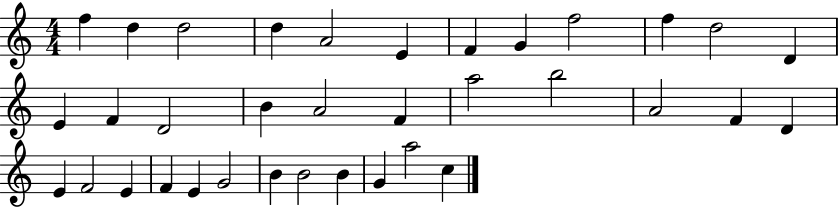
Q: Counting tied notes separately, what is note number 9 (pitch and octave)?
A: F5